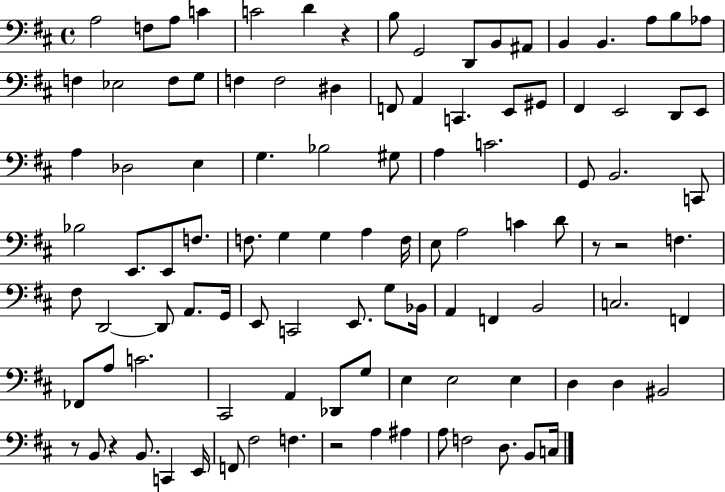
X:1
T:
M:C
L:1/8
K:D clef=bass
A,4 =F, A, =C2 | =C4 D2 z2 | B, G,,4 D,, B,, ^A,, | B,,2 B,,3 A, B, _A, |
=F,2 _E,4 =F, G, | =F,2 =F,4 ^D,2 | =F,, A,,2 =C,,3 E,, ^G,, | F,,2 E,,4 D,, E,, |
A,2 _D,4 E,2 | G,3 _B,4 ^G, | A,2 =C6 | G,, B,,6 =C,, |
_B,4 E,,3/2 E,, =F,3/2 | =F,3/2 G,2 G,2 A,2 =F,/2 | E, A,4 =C2 D | z z4 =F,3 |
F, D,,4- D,, A,,3/2 G,,/2 | E,, =C,,4 E,,3/2 G, _B,,/2 | A,,2 =F,,2 B,,4 | =C,6 =F,,2 |
_F,, A, =C6 | C,,4 A,,2 _D,, G, | E,2 E,4 E,2 | D,2 D,2 ^B,,4 |
z B,, z2 B,,3/2 =C,,2 E,,/2 | =F,, ^F,4 =F,3 | z4 A,2 ^A,2 | A, =F,4 D,3/2 B,, =C,/2 |]